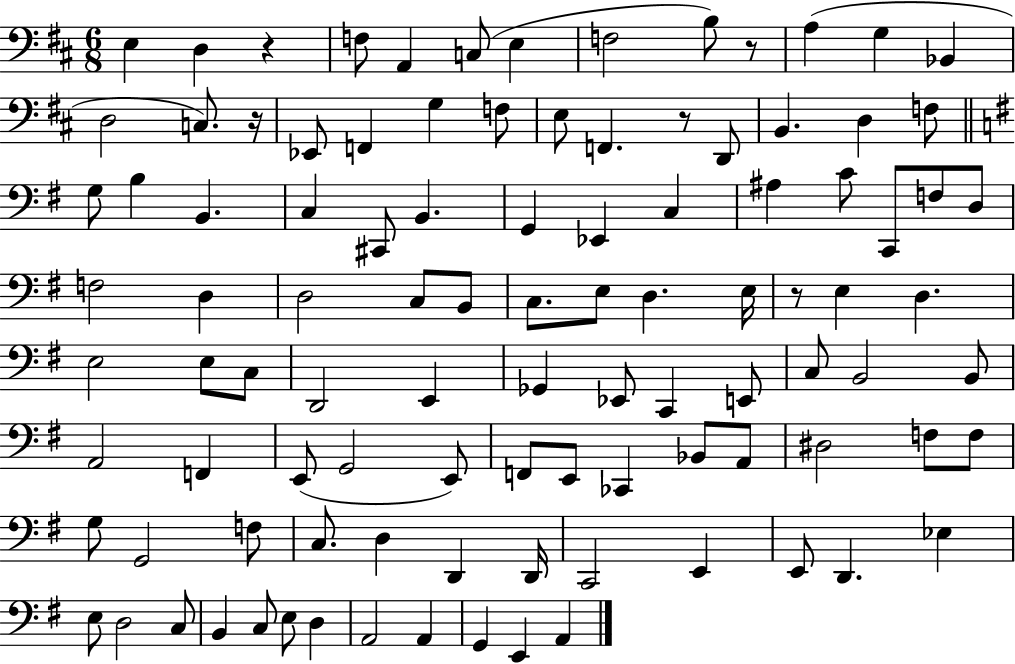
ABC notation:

X:1
T:
M:6/8
L:1/8
K:D clef=bass
E,2 D,2 z2 | =F, A,,2 (=C, E,2 | =F,4 B,) z | (A,2 G,2 _B,,2 |
D,4 =C,3/2) z/2 | _E,, =F,,2 G,2 =F, | E, =F,,3 z D,, | B,,3 D,2 =F, ||
K:Em clef=bass
G, B,2 B,,3 | C,2 ^C,, B,,3 | G,,2 _E,,2 C,2 | ^A,2 C C,, =F, D, |
=F,4 D,2 | D,4 C, B,, | C,3/2 E, D,3 E,/2 | z E,2 D,3 |
E,4 E, C, | D,,4 E,,2 | _G,,2 _E,, C,,2 =E,, | C, B,,4 B,, |
A,,4 =F,,2 | (E,, G,,4 E,,) | =F,, E,, _C,,2 _B,, A,, | ^D,4 =F, =F, |
G, G,,4 =F, | C,3/2 D,2 D,,2 D,,/2 | C,,4 E,,2 | E,, D,,3 _E,2 |
E, D,4 C, | B,,2 C, E, D,2 | A,,4 A,,2 | G,,2 E,,2 A,,2 |]